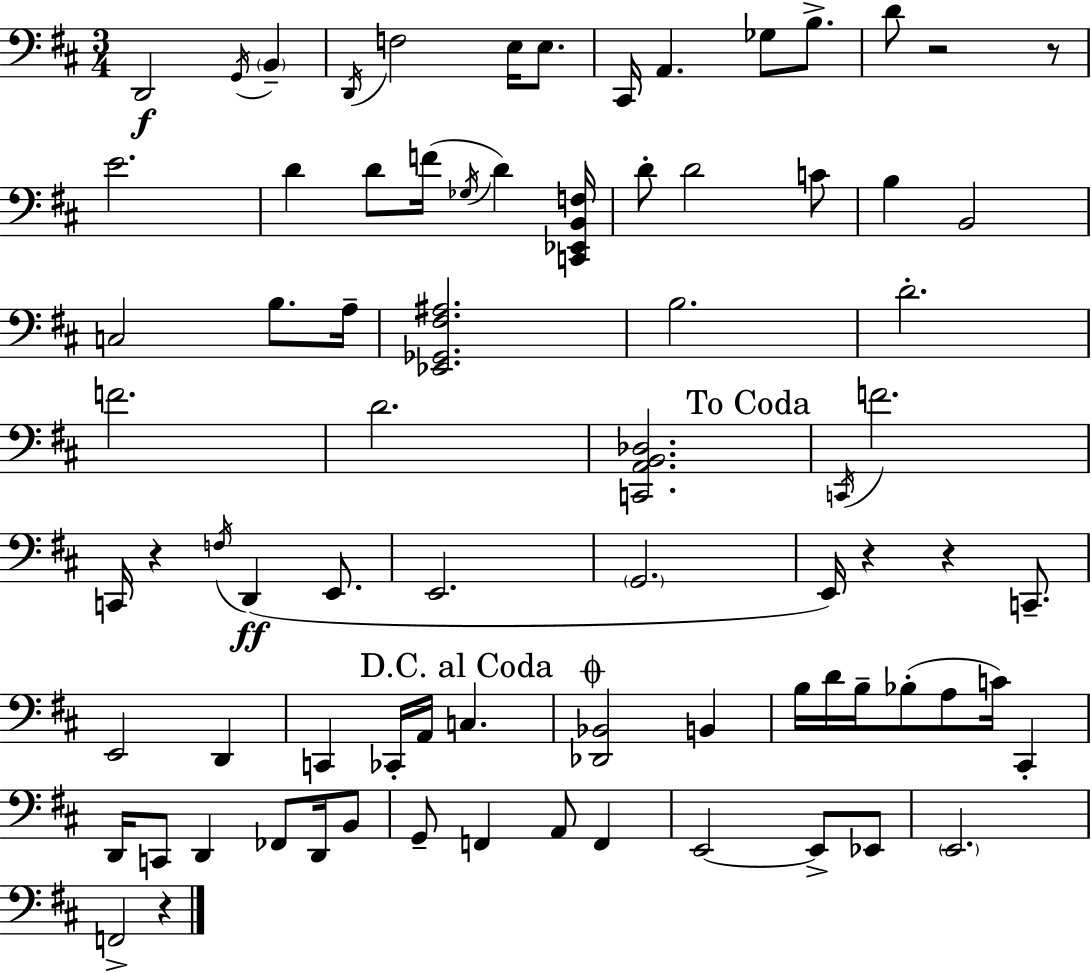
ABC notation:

X:1
T:
M:3/4
L:1/8
K:D clef=bass
!f!D,,4 {/G,,/2} !tenuto!B,,2 | {/D,,/2} =F,4 E,/2 E,3/2 | C,,/2 A,,3 _G, !accent!B,3/2 | D z4 z |
E6 | D2 D (=F/2 {/_G,/2} D2) [=C,,_E,,B,,=F,]/2 | .D D4 =C | B,2 B,,4 |
=C,4 B,3/2 !tenuto!A,/2 | [_E,,_G,,F,^A,]6 | B,6 | .D6 |
=F6 | D6 | [=C,,A,,B,,_D,]6 "^To Coda"| {/=C,,/2} =F6 |
=C,,/2 z2 {/=F,/2} (!ff!D,,2 E,,3/2 | E,,6 | G,,6 | E,,/2) z2 z2 !tenuto!=C,,3/2 |
E,,4 D,,2 | =C,,2 ._C,,/2 A,,/2 =C,3 "^D.C. al Coda"| !coda![_D,,_B,,]4 =B,,2 | B,/2 D/2 !tenuto!B,/2 (._B, A, =C/2) .^C,,2 |
D,,/2 =C,, D,,2 _F,, D,,/2 B,, | !tenuto!G,, =F,,2 A,, =F,,2 | E,,4- !accent!E,, _E,, | E,,6 |
!accent!=F,,4 z2 |]